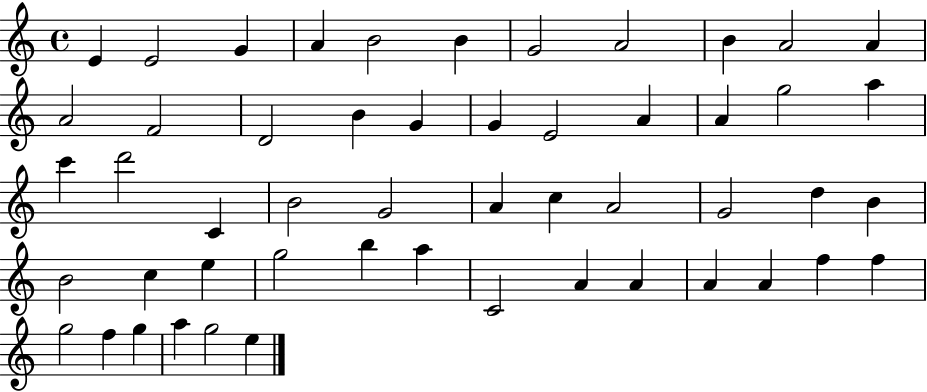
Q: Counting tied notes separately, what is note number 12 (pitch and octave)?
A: A4